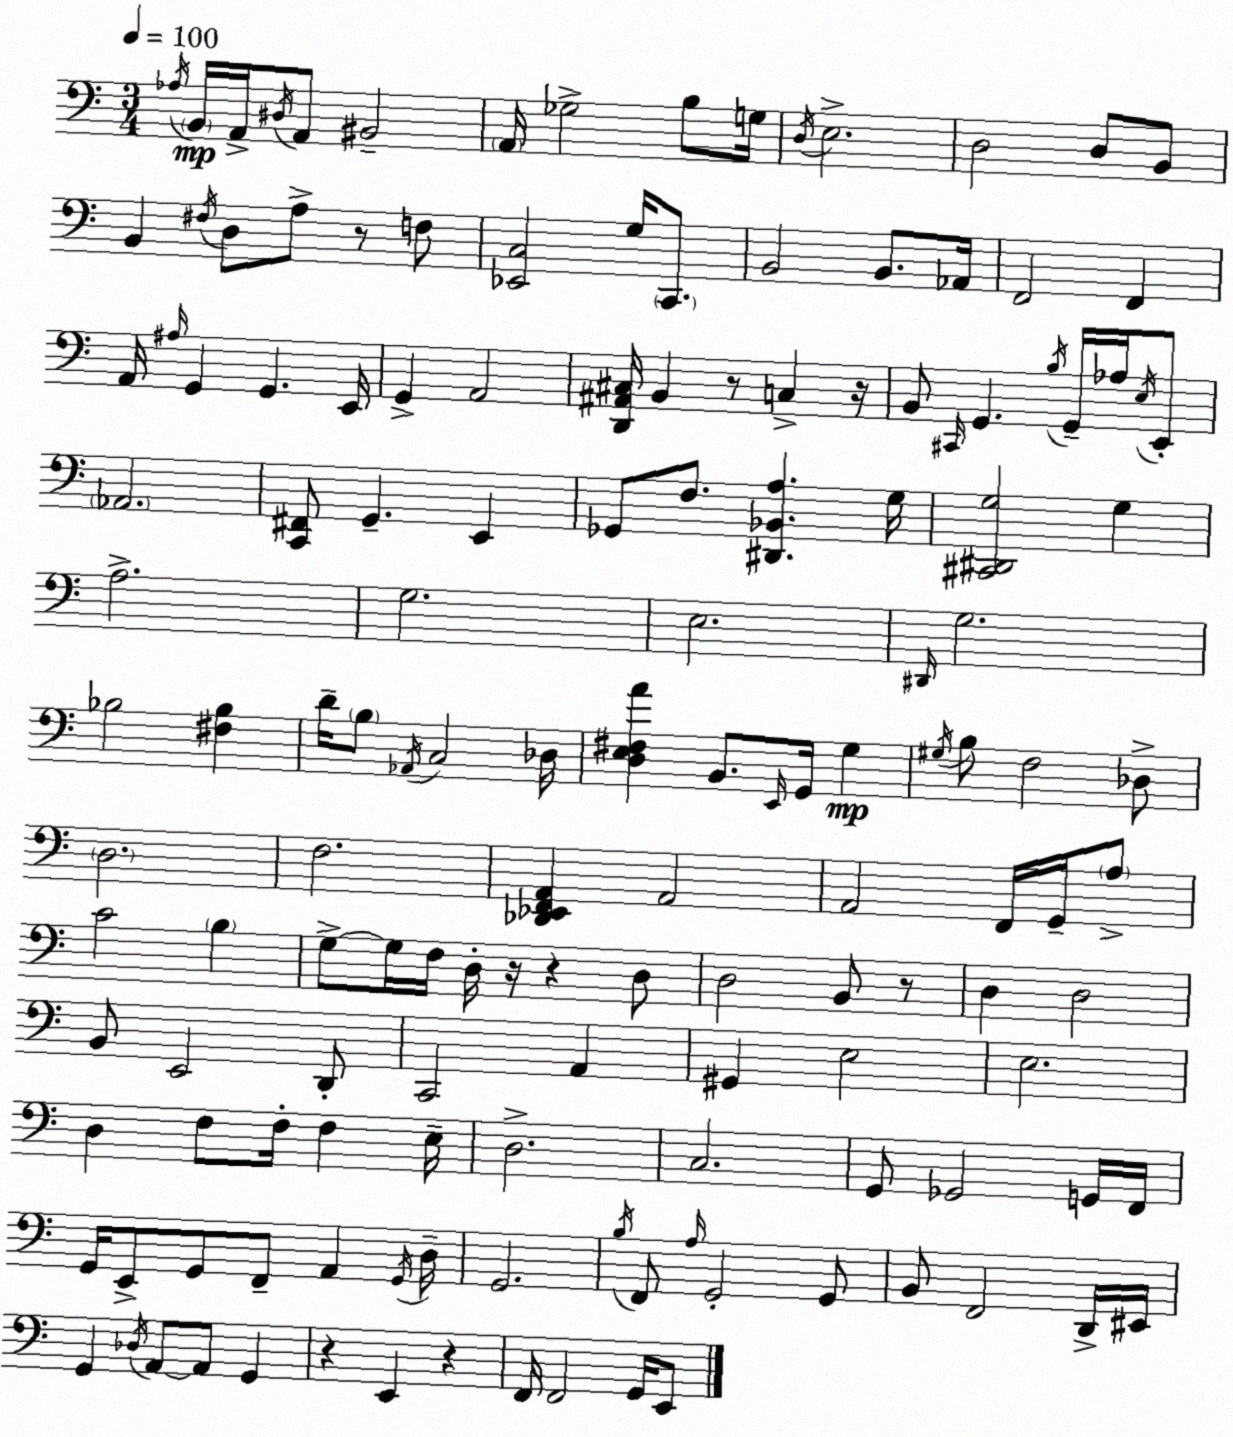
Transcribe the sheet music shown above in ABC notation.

X:1
T:
M:3/4
L:1/8
Q:1/4=100
K:Am clef=bass
{/_A,/2} !mp!B,,/2 !accent!=A,,/2 {/^D,/2} =A,, !tenuto!^B,,4 | A,,/2 !accent!_G,4 B, =G,/2 | {/D,/2} !accent!E,6 | D,4 D, B,, |
B,,2 {/^F,/2} D, !accent!A, z =F, | [_E,,C,]4 G,/2 C,,3/2 | B,,4 B,,3/2 _A,,/2 | F,,4 F,,2 |
A,,/2 {^A,/2} G,,2 G,,3 E,,/2 | !accent!G,,2 A,,4 | [D,,^A,,^C,]/2 B,,2 z !accent!=C,2 z/2 | B,, {^C,,/2} G,,3 {/B,/2} !tenuto!G,,/2 _A,/2 {/E,/2} .E,, |
_A,,6 | [C,,^F,,] !tenuto!G,,3 E,,2 | _G,, F,3/2 [^D,,_B,,A,]3 =G,/2 | [^C,,^D,,G,]4 G,2 |
!accent!A,6 | G,6 | E,6 | {^D,,/2} G,6 |
_B,4 [^F,_B,]2 | !tenuto!D/2 B, {/_A,,/2} C,4 _D,/2 | [D,E,^F,A]2 B,,3/2 {E,,/2} G,,/2 !mp!G,2 | {/^G,/2} B, F,4 !accent!_D, |
D,6 | F,6 | [_D,,_E,,F,,A,,]2 A,,4 | A,,4 F,,/2 !tenuto!G,,/2 !accent!A, |
C4 B,2 | !accent!G,- G,/2 F,/2 .D,/2 z/2 z2 D, | D,4 B,, z | D,2 D,4 |
B,, E,,4 .D,, | C,,4 A,,2 | ^G,,2 E,4 | E,6 |
D,2 F, .F,/2 F,2 !tenuto!E,/2 | !accent!D,6 | C,6 | G,, _G,,4 =G,,/2 F,,/2 |
G,,/2 !accent!E,, G,, !tenuto!F,, A,,2 {/G,,/2} !tenuto!D,/2 | G,,6 | {/B,/2} F,, {A,/2} .G,,4 G,, | B,, F,,4 !accent!D,,/2 ^E,,/2 |
G,,2 {/_D,/2} A,,- A,, G,,2 | z2 E,,2 z2 | F,,/2 F,,4 G,,/2 E,, |]